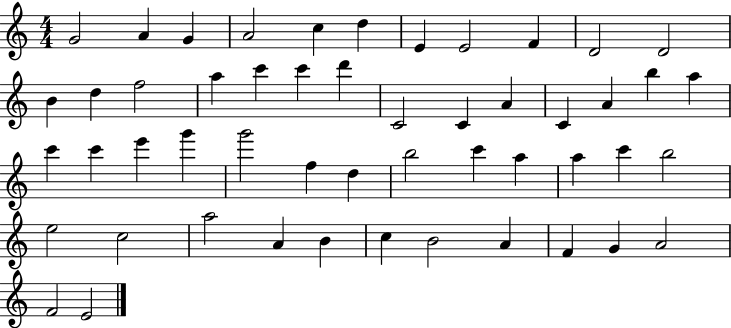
G4/h A4/q G4/q A4/h C5/q D5/q E4/q E4/h F4/q D4/h D4/h B4/q D5/q F5/h A5/q C6/q C6/q D6/q C4/h C4/q A4/q C4/q A4/q B5/q A5/q C6/q C6/q E6/q G6/q G6/h F5/q D5/q B5/h C6/q A5/q A5/q C6/q B5/h E5/h C5/h A5/h A4/q B4/q C5/q B4/h A4/q F4/q G4/q A4/h F4/h E4/h